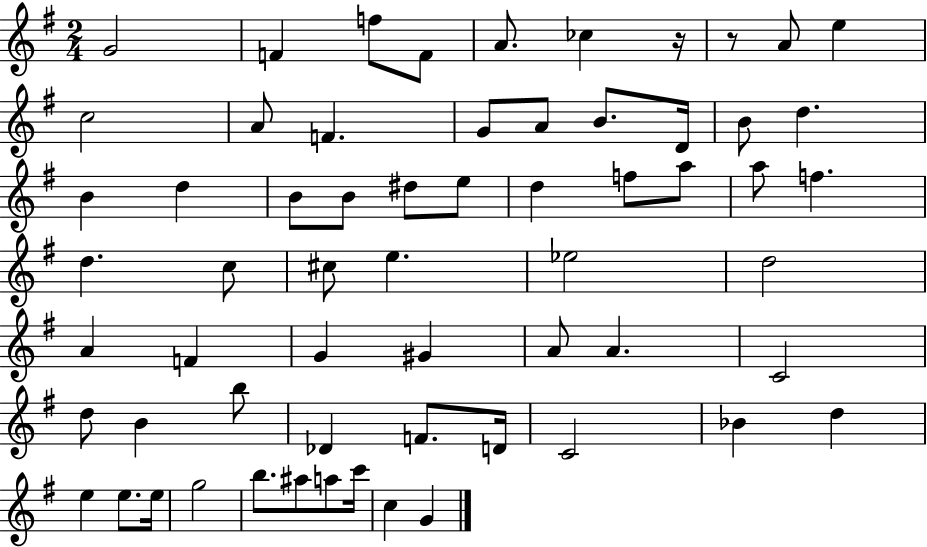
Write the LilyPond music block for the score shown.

{
  \clef treble
  \numericTimeSignature
  \time 2/4
  \key g \major
  g'2 | f'4 f''8 f'8 | a'8. ces''4 r16 | r8 a'8 e''4 | \break c''2 | a'8 f'4. | g'8 a'8 b'8. d'16 | b'8 d''4. | \break b'4 d''4 | b'8 b'8 dis''8 e''8 | d''4 f''8 a''8 | a''8 f''4. | \break d''4. c''8 | cis''8 e''4. | ees''2 | d''2 | \break a'4 f'4 | g'4 gis'4 | a'8 a'4. | c'2 | \break d''8 b'4 b''8 | des'4 f'8. d'16 | c'2 | bes'4 d''4 | \break e''4 e''8. e''16 | g''2 | b''8. ais''8 a''8 c'''16 | c''4 g'4 | \break \bar "|."
}